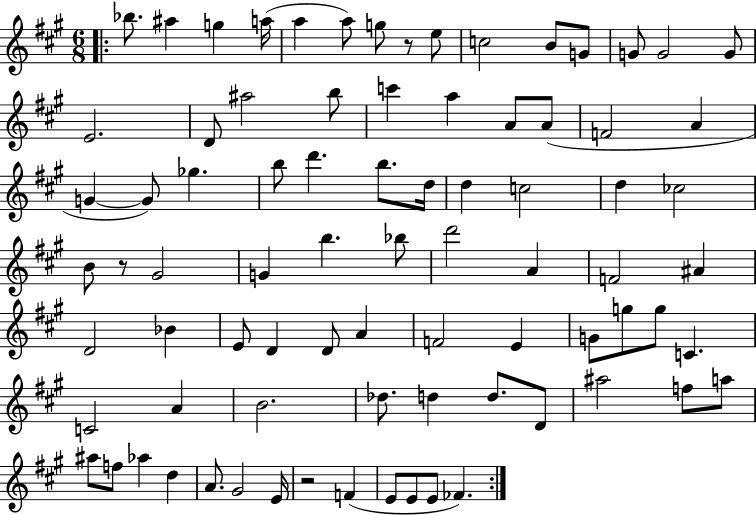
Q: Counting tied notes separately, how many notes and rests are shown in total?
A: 81